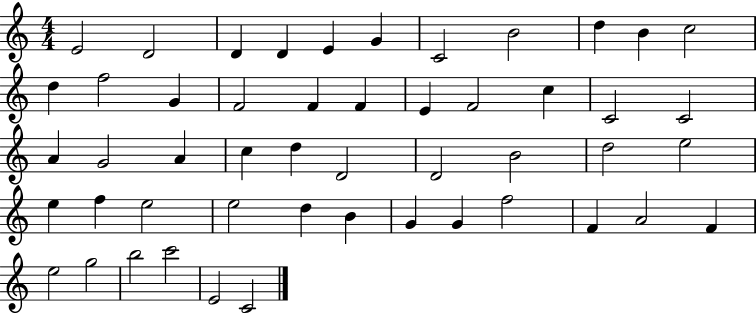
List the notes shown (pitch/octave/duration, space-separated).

E4/h D4/h D4/q D4/q E4/q G4/q C4/h B4/h D5/q B4/q C5/h D5/q F5/h G4/q F4/h F4/q F4/q E4/q F4/h C5/q C4/h C4/h A4/q G4/h A4/q C5/q D5/q D4/h D4/h B4/h D5/h E5/h E5/q F5/q E5/h E5/h D5/q B4/q G4/q G4/q F5/h F4/q A4/h F4/q E5/h G5/h B5/h C6/h E4/h C4/h